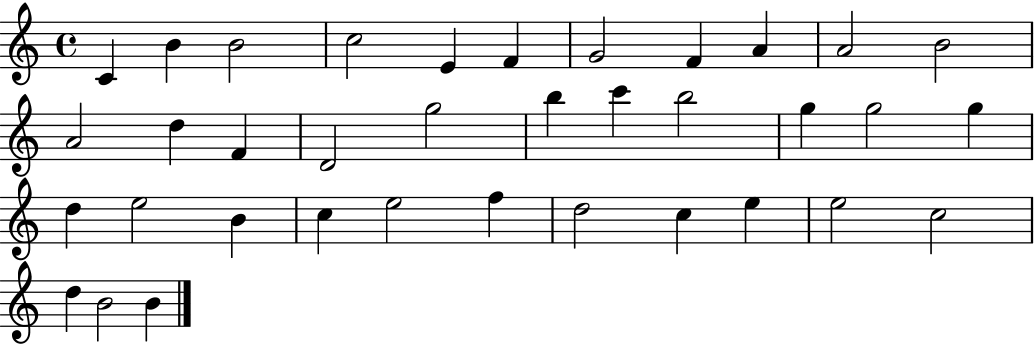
C4/q B4/q B4/h C5/h E4/q F4/q G4/h F4/q A4/q A4/h B4/h A4/h D5/q F4/q D4/h G5/h B5/q C6/q B5/h G5/q G5/h G5/q D5/q E5/h B4/q C5/q E5/h F5/q D5/h C5/q E5/q E5/h C5/h D5/q B4/h B4/q